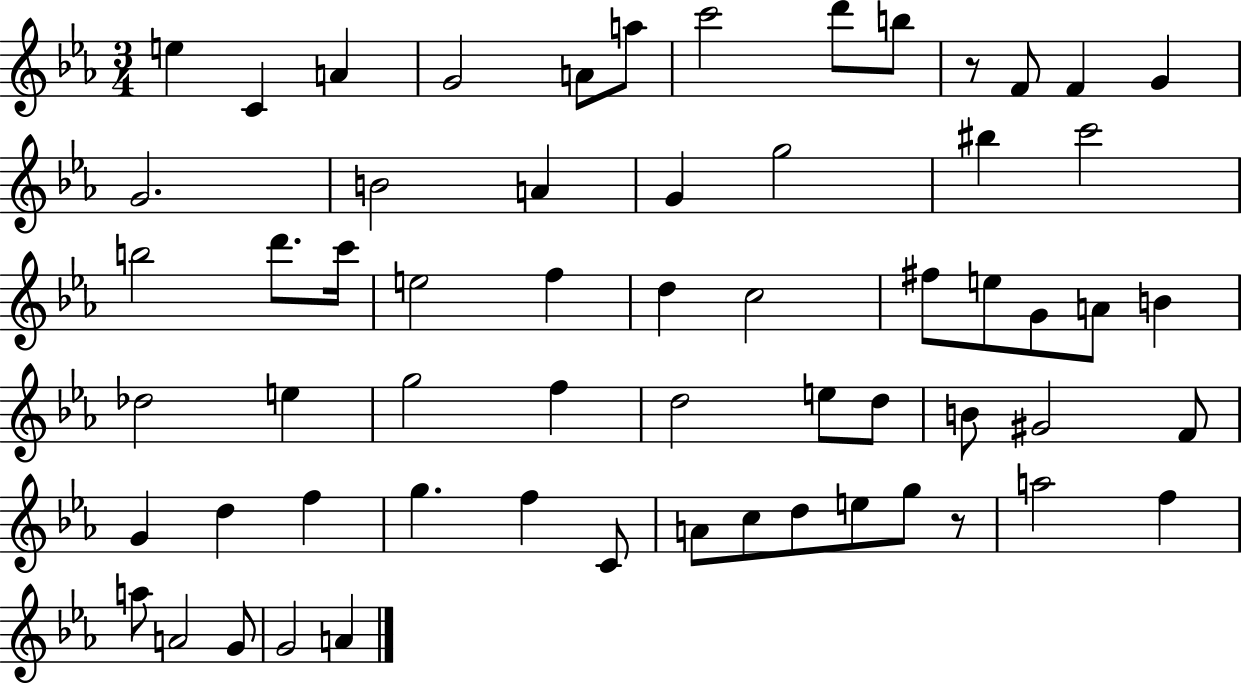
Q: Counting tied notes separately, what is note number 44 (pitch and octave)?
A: F5